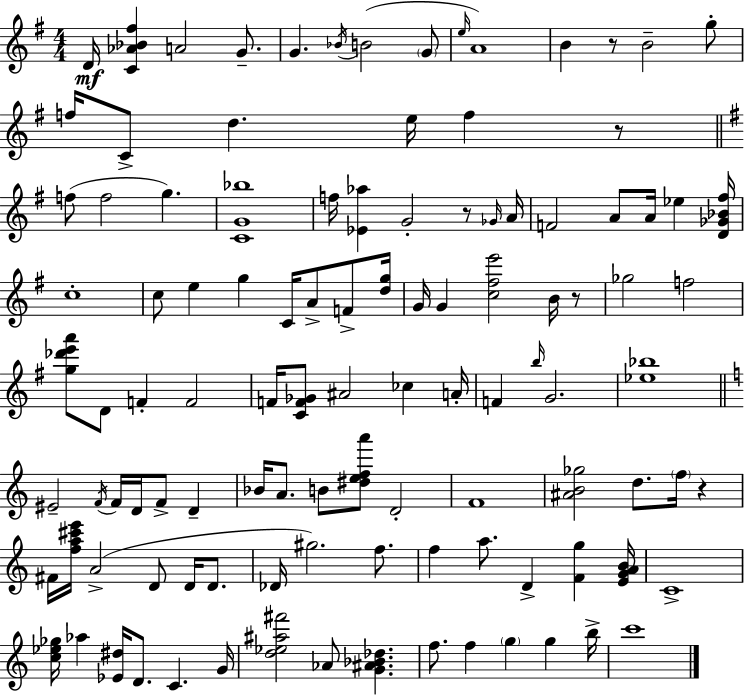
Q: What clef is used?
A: treble